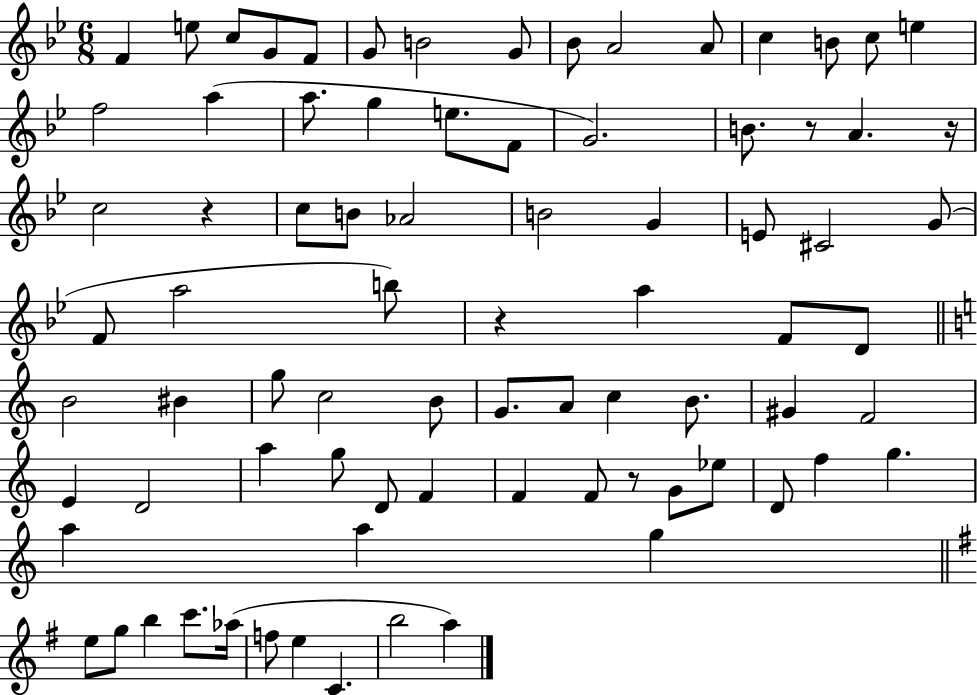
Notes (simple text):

F4/q E5/e C5/e G4/e F4/e G4/e B4/h G4/e Bb4/e A4/h A4/e C5/q B4/e C5/e E5/q F5/h A5/q A5/e. G5/q E5/e. F4/e G4/h. B4/e. R/e A4/q. R/s C5/h R/q C5/e B4/e Ab4/h B4/h G4/q E4/e C#4/h G4/e F4/e A5/h B5/e R/q A5/q F4/e D4/e B4/h B#4/q G5/e C5/h B4/e G4/e. A4/e C5/q B4/e. G#4/q F4/h E4/q D4/h A5/q G5/e D4/e F4/q F4/q F4/e R/e G4/e Eb5/e D4/e F5/q G5/q. A5/q A5/q G5/q E5/e G5/e B5/q C6/e. Ab5/s F5/e E5/q C4/q. B5/h A5/q